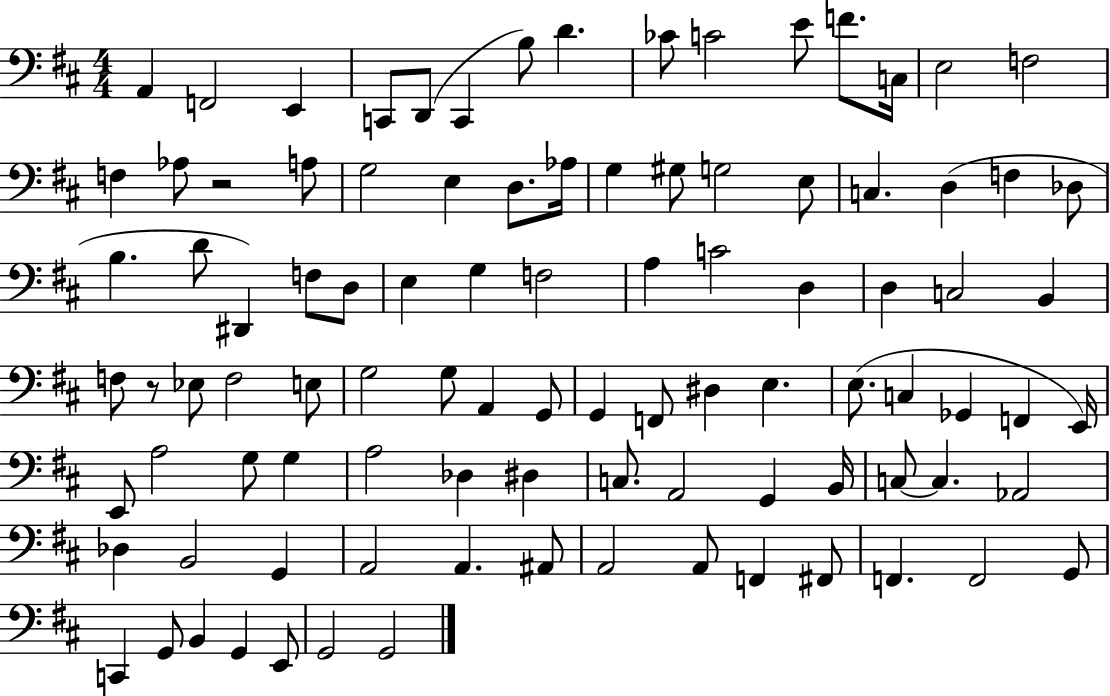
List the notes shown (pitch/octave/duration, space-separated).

A2/q F2/h E2/q C2/e D2/e C2/q B3/e D4/q. Cb4/e C4/h E4/e F4/e. C3/s E3/h F3/h F3/q Ab3/e R/h A3/e G3/h E3/q D3/e. Ab3/s G3/q G#3/e G3/h E3/e C3/q. D3/q F3/q Db3/e B3/q. D4/e D#2/q F3/e D3/e E3/q G3/q F3/h A3/q C4/h D3/q D3/q C3/h B2/q F3/e R/e Eb3/e F3/h E3/e G3/h G3/e A2/q G2/e G2/q F2/e D#3/q E3/q. E3/e. C3/q Gb2/q F2/q E2/s E2/e A3/h G3/e G3/q A3/h Db3/q D#3/q C3/e. A2/h G2/q B2/s C3/e C3/q. Ab2/h Db3/q B2/h G2/q A2/h A2/q. A#2/e A2/h A2/e F2/q F#2/e F2/q. F2/h G2/e C2/q G2/e B2/q G2/q E2/e G2/h G2/h